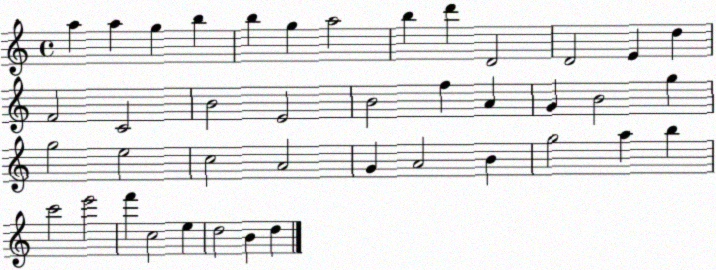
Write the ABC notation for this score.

X:1
T:
M:C
L:1/8
K:C
a2 a2 g2 b2 | b2 g2 a4 | b2 d'2 D4 | D4 E2 d2 |
F4 C4 | B4 E4 | B4 f2 A2 | G2 B4 g2 |
g4 e4 | c4 A4 | G2 A4 B2 | g4 a2 b2 |
c'4 e'4 | f'2 c4 e2 | d4 B2 d2 |]